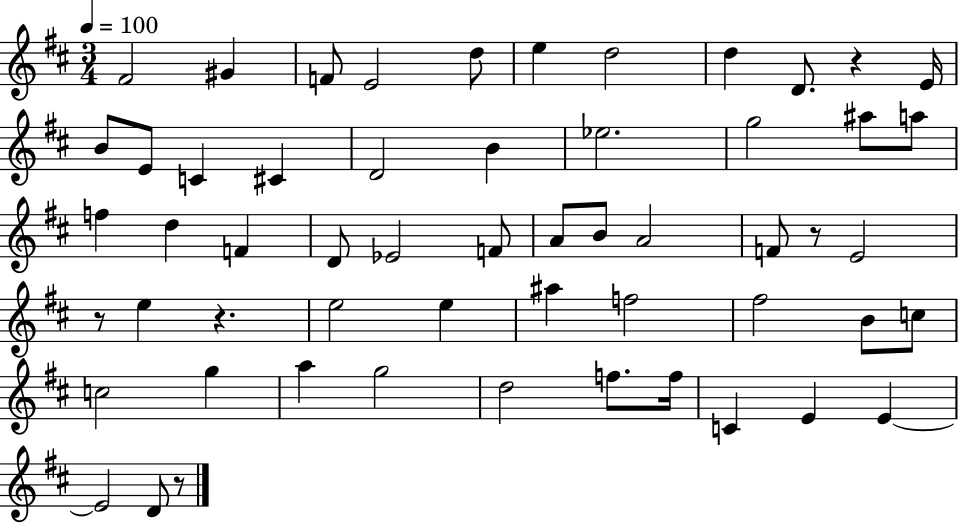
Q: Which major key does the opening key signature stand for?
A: D major